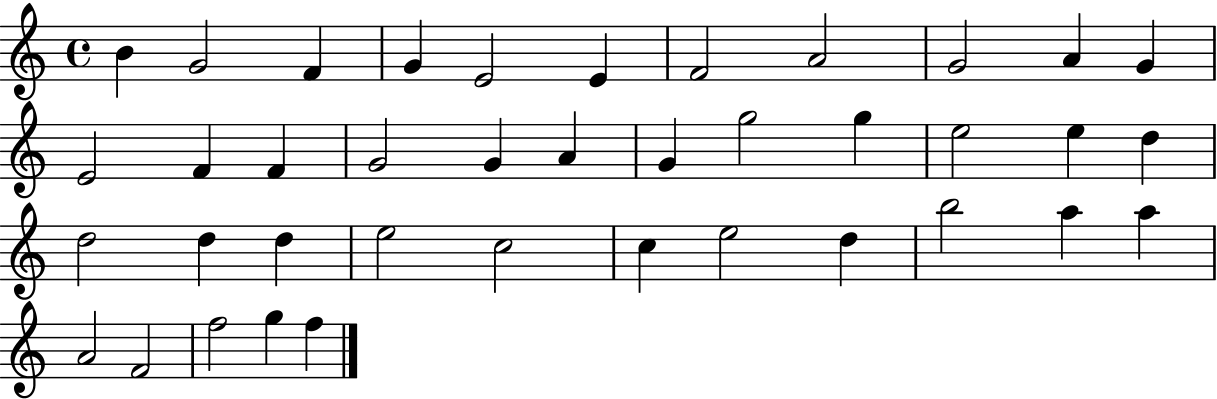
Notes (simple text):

B4/q G4/h F4/q G4/q E4/h E4/q F4/h A4/h G4/h A4/q G4/q E4/h F4/q F4/q G4/h G4/q A4/q G4/q G5/h G5/q E5/h E5/q D5/q D5/h D5/q D5/q E5/h C5/h C5/q E5/h D5/q B5/h A5/q A5/q A4/h F4/h F5/h G5/q F5/q